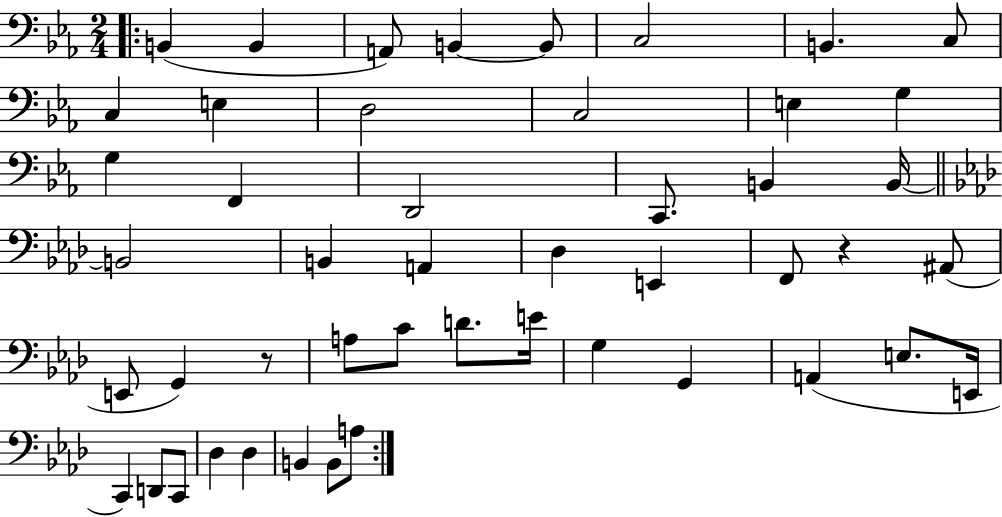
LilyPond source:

{
  \clef bass
  \numericTimeSignature
  \time 2/4
  \key ees \major
  \repeat volta 2 { \bar ".|:" b,4( b,4 | a,8) b,4~ b,8 | c2 | b,4. c8 | \break c4 e4 | d2 | c2 | e4 g4 | \break g4 f,4 | d,2 | c,8. b,4 b,16~ | \bar "||" \break \key aes \major b,2 | b,4 a,4 | des4 e,4 | f,8 r4 ais,8( | \break e,8 g,4) r8 | a8 c'8 d'8. e'16 | g4 g,4 | a,4( e8. e,16 | \break c,4) d,8 c,8 | des4 des4 | b,4 b,8 a8 | }
}